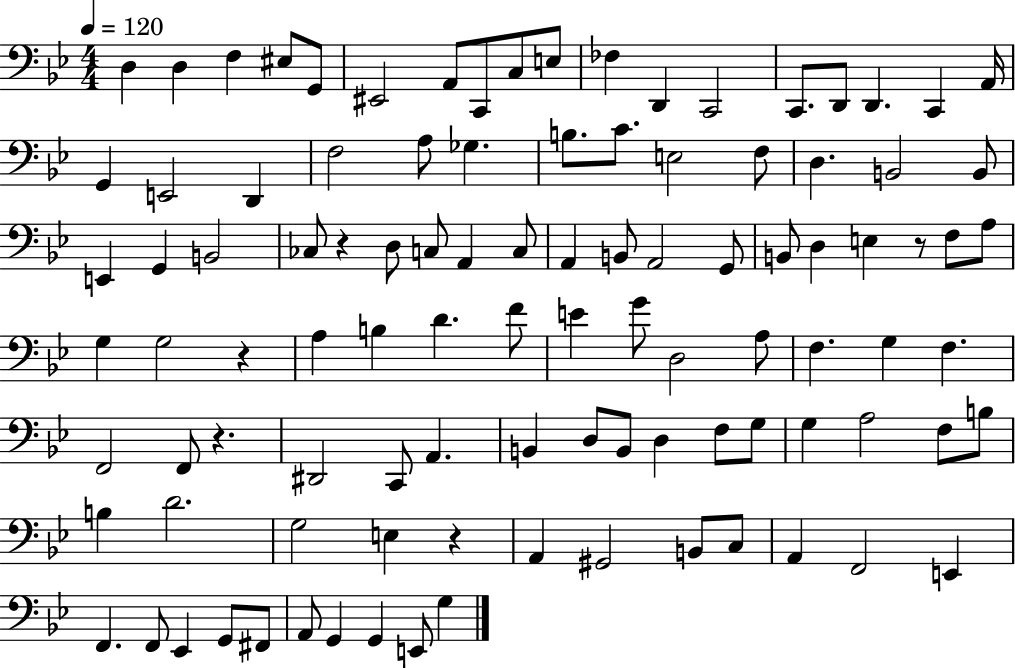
X:1
T:
M:4/4
L:1/8
Q:1/4=120
K:Bb clef=bass
D,2 D,2 F,2 ^E, G,, | ^E,,4 A,, C,, C, =E, | _F,2 D,,2 C,,4 | C,,3/2 D,, D,,3 C,,2 A,,/2 |
G,,2 =E,,4 D,,2 | F,4 A, _G,3 | =B,3/2 C3/2 =E,4 F, | D,3 =B,,4 =B,, |
=E,,2 G,,2 =B,,4 | _C, z2 D, =C, A,,2 =C, | A,,2 =B,, A,,4 G,, | =B,, D,2 =E,2 z F, A, |
G,2 G,4 z2 | A,2 =B,2 D3 F | =E2 G D,4 A, | F,3 G,2 F,3 |
F,,4 F,, z3 | ^D,,4 C,, A,,3 | =B,,2 D, =B,, D,2 F, G, | G,2 A,4 F, =B, |
=B,2 D6 | G,4 =E,2 z2 | A,,2 ^G,,4 =B,, C, | A,,2 F,,4 =E,,2 |
F,,3 F,, E,,2 G,, ^F,, | A,, G,,2 G,,2 =E,, G,2 |]